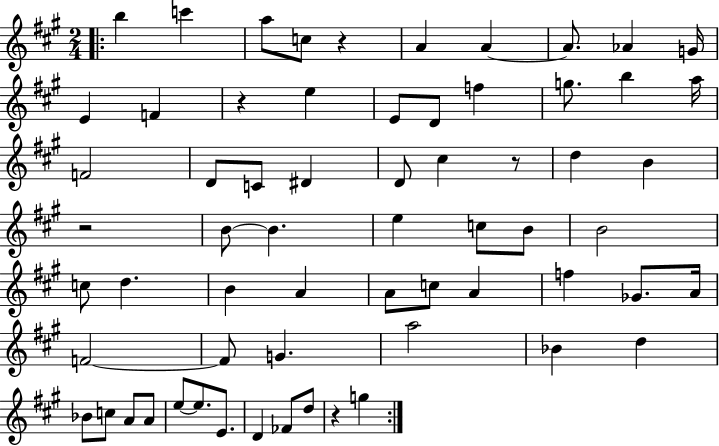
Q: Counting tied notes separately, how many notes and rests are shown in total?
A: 64